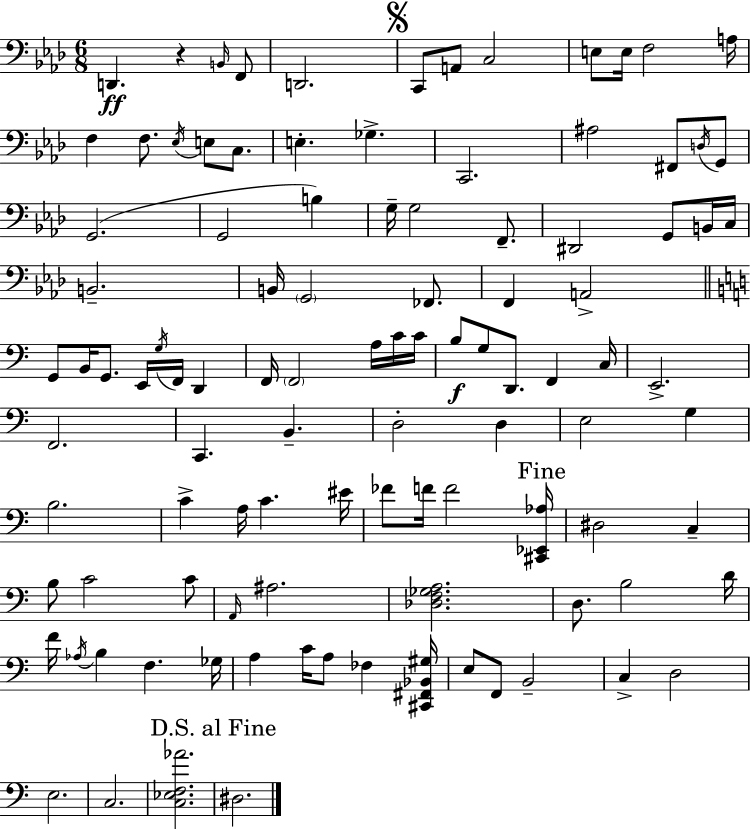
X:1
T:
M:6/8
L:1/8
K:Ab clef=bass
!ff!=D,,3 z2 {=B,,/2} F,, | =D,,6 !segno!| C,, =A,, C,4 | =E, =E,/2 F,4 =A,/2 |
F,2 F,3/2 {/E,/2} =E, C,3/2 | .=E,3 !accent!_G,3 | C,,6 | ^A,4 ^F,, {/=D,/2} G,, |
(G,,6 | G,,4 =B,2) | !tenuto!G,/2 G,4 !tenuto!F,,3/2 | ^D,,4 G,, =B,,/2 C,/2 |
!tenuto!=B,,6 | =B,,/2 G,,4 _F,,3/2 | F,,2 !accent!=A,,4 ||
K:C clef=bass
G,, B,,/2 G,,3/2 E,,/2 {/G,/2} F,,/2 D,,2 | F,,/2 F,,4 A,/2 C/2 C/2 | !f!B, G, D,,3/2 F,,2 C,/2 | !accent!E,,6 |
F,,6 | C,,3 !tenuto!B,,3 | .D,4 D,2 | E,4 G,2 |
B,6 | !accent!C2 A,/2 C3 ^E/2 | _F =F/2 =F4 [^C,,_E,,_A,]/2 "^Fine"| ^D,4 !tenuto!C,2 |
B, C4 C | {A,,/2} ^A,6 | [_D,F,_G,A,]6 | D,3/2 B,4 D/2 |
F/2 {/_A,/2} B,2 F,3 _G,/2 | A,2 C/2 A, _F,2 [^C,,^F,,_B,,^G,]/2 | E, F,, !tenuto!B,,4 | !accent!C,2 D,4 |
E,6 | C,6 | [C,_E,F,_A]6 | ^D,6 "^D.S. al Fine"|]